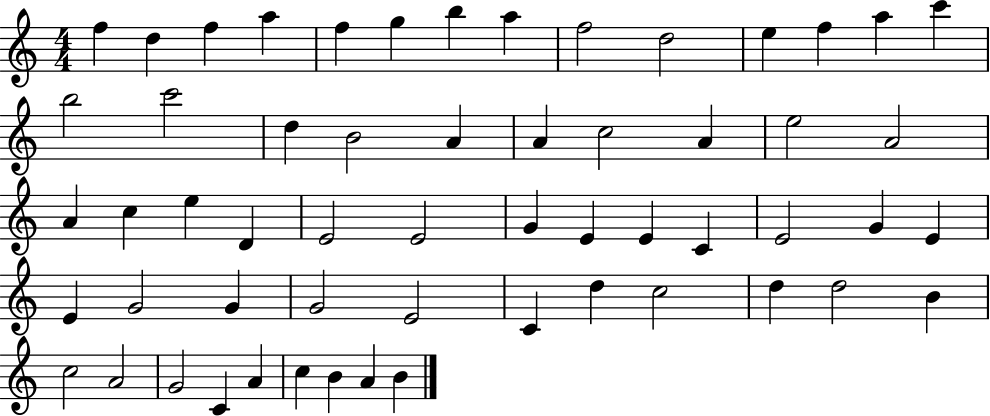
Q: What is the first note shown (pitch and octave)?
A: F5